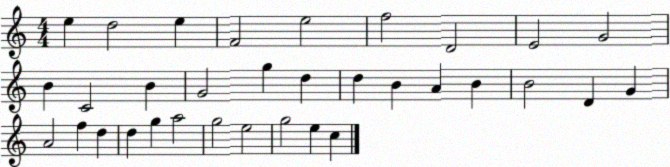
X:1
T:
M:4/4
L:1/8
K:C
e2 d4 e2 | F4 e4 | f4 D4 | E4 G4 |
B2 C4 B2 | G4 g2 d2 | d2 B2 A2 B2 | B4 D2 G2 |
A4 f2 d2 | d2 g2 a4 | g4 e4 | g4 e2 c2 |]